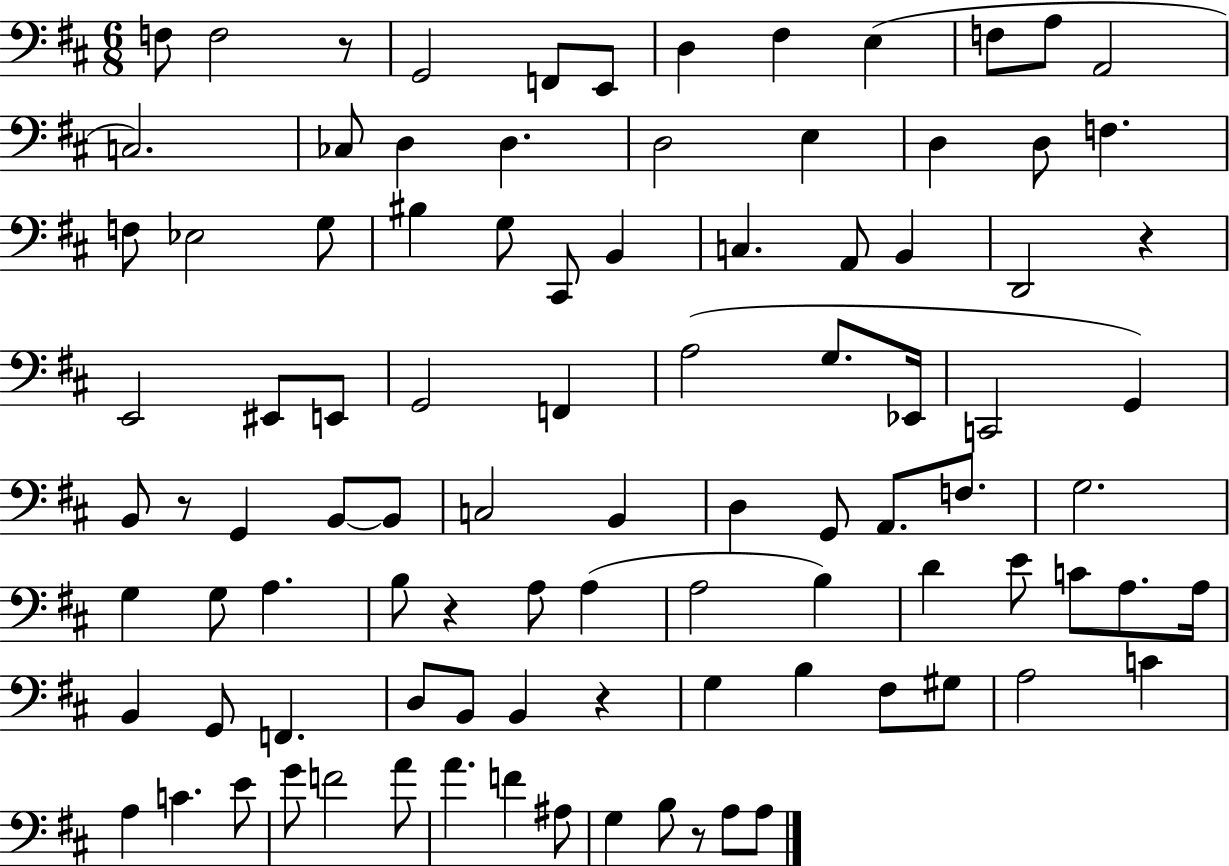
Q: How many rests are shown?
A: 6